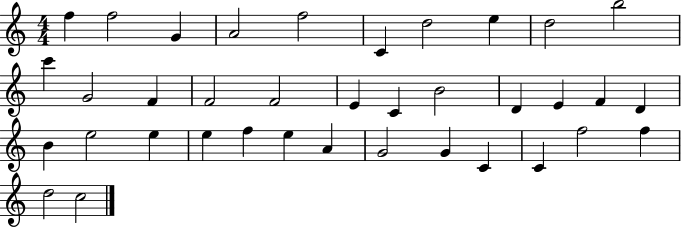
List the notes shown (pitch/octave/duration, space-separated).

F5/q F5/h G4/q A4/h F5/h C4/q D5/h E5/q D5/h B5/h C6/q G4/h F4/q F4/h F4/h E4/q C4/q B4/h D4/q E4/q F4/q D4/q B4/q E5/h E5/q E5/q F5/q E5/q A4/q G4/h G4/q C4/q C4/q F5/h F5/q D5/h C5/h